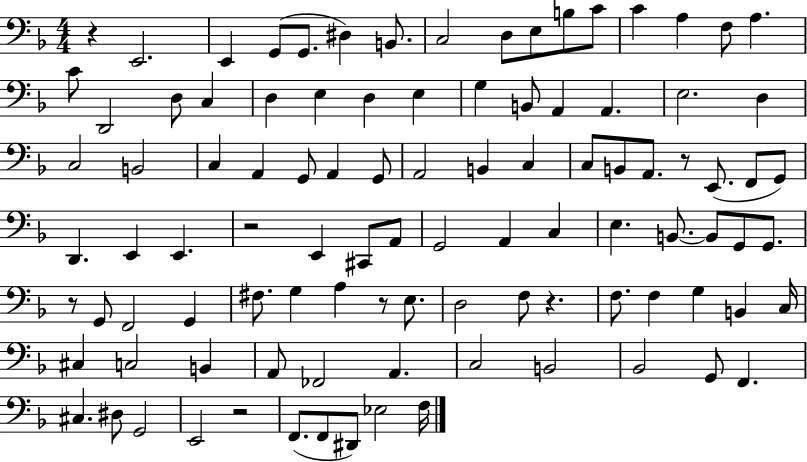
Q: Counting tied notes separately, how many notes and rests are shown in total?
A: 100